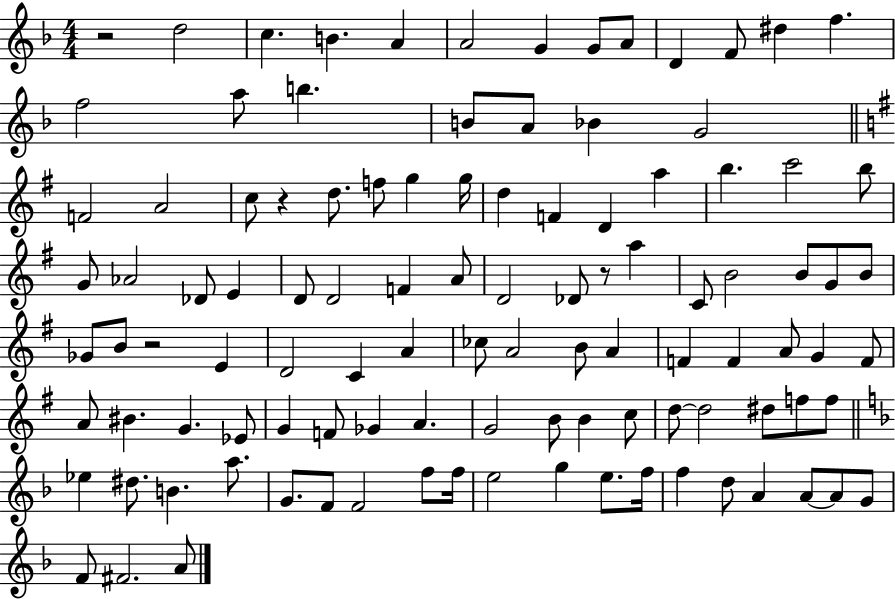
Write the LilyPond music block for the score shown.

{
  \clef treble
  \numericTimeSignature
  \time 4/4
  \key f \major
  r2 d''2 | c''4. b'4. a'4 | a'2 g'4 g'8 a'8 | d'4 f'8 dis''4 f''4. | \break f''2 a''8 b''4. | b'8 a'8 bes'4 g'2 | \bar "||" \break \key g \major f'2 a'2 | c''8 r4 d''8. f''8 g''4 g''16 | d''4 f'4 d'4 a''4 | b''4. c'''2 b''8 | \break g'8 aes'2 des'8 e'4 | d'8 d'2 f'4 a'8 | d'2 des'8 r8 a''4 | c'8 b'2 b'8 g'8 b'8 | \break ges'8 b'8 r2 e'4 | d'2 c'4 a'4 | ces''8 a'2 b'8 a'4 | f'4 f'4 a'8 g'4 f'8 | \break a'8 bis'4. g'4. ees'8 | g'4 f'8 ges'4 a'4. | g'2 b'8 b'4 c''8 | d''8~ d''2 dis''8 f''8 f''8 | \break \bar "||" \break \key d \minor ees''4 dis''8. b'4. a''8. | g'8. f'8 f'2 f''8 f''16 | e''2 g''4 e''8. f''16 | f''4 d''8 a'4 a'8~ a'8 g'8 | \break f'8 fis'2. a'8 | \bar "|."
}